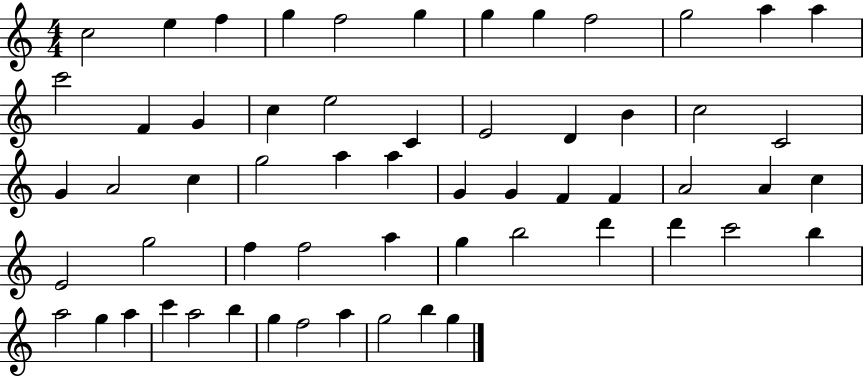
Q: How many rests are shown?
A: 0